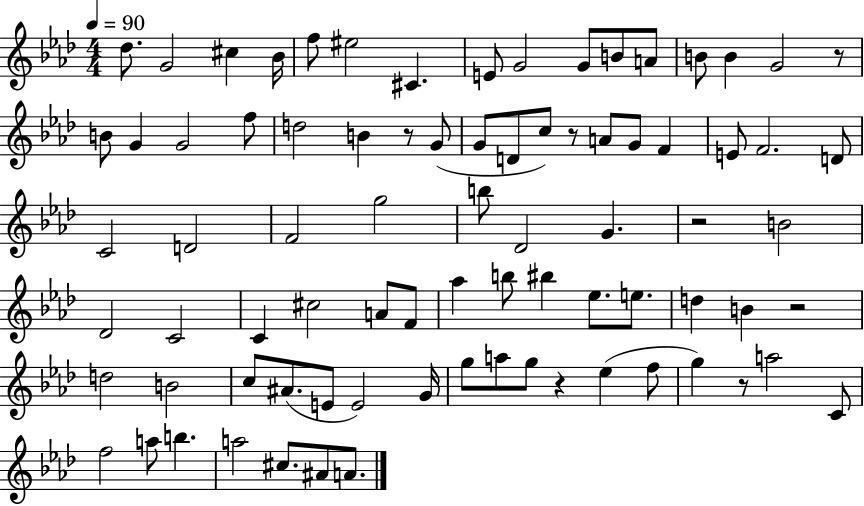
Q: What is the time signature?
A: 4/4